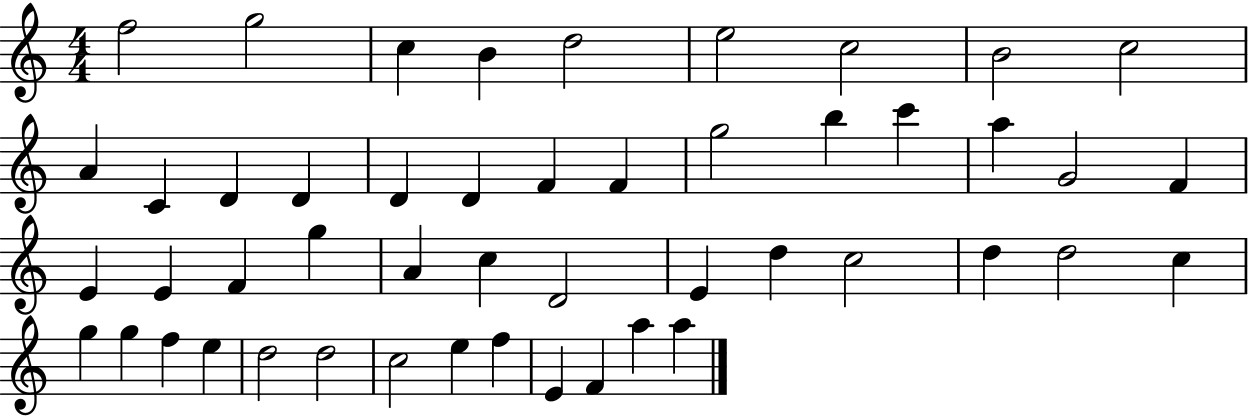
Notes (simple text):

F5/h G5/h C5/q B4/q D5/h E5/h C5/h B4/h C5/h A4/q C4/q D4/q D4/q D4/q D4/q F4/q F4/q G5/h B5/q C6/q A5/q G4/h F4/q E4/q E4/q F4/q G5/q A4/q C5/q D4/h E4/q D5/q C5/h D5/q D5/h C5/q G5/q G5/q F5/q E5/q D5/h D5/h C5/h E5/q F5/q E4/q F4/q A5/q A5/q